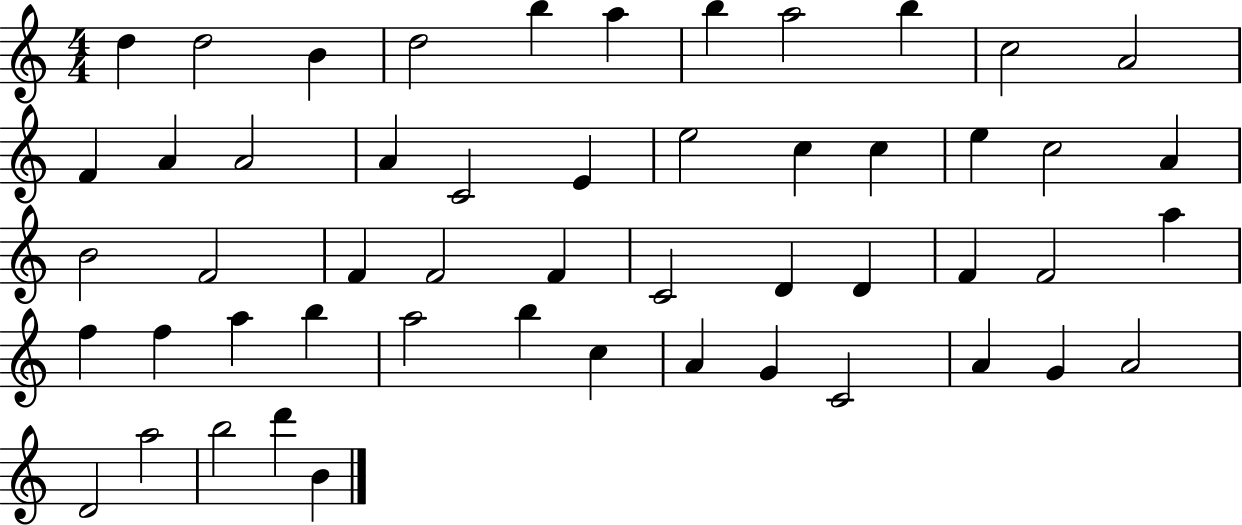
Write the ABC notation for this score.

X:1
T:
M:4/4
L:1/8
K:C
d2 d4 B2 | d4 b2 a2 | b2 a4 b2 | c4 A4 |
F2 A2 A4 | A2 C4 E2 | e4 c2 c2 | e2 c4 A2 |
B4 F4 | F2 F4 F2 | C4 D2 D2 | F2 F4 a2 |
f2 f2 a2 b2 | a4 b2 c2 | A2 G2 C4 | A2 G2 A4 |
D4 a4 | b4 d'2 B2 |]